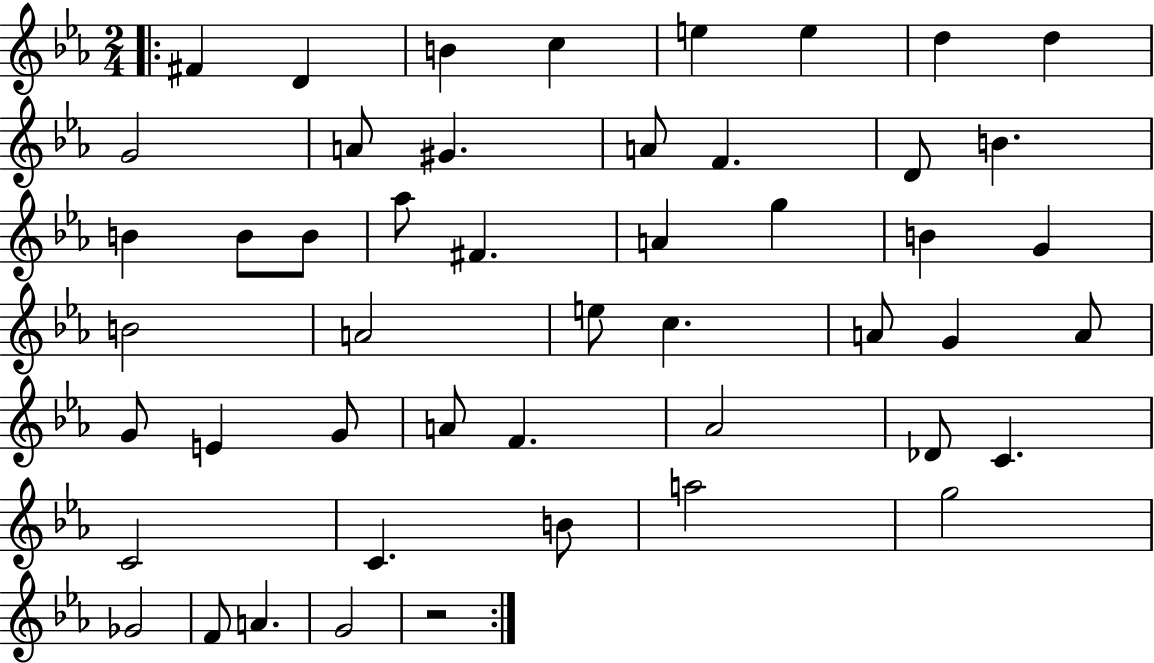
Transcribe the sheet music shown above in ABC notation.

X:1
T:
M:2/4
L:1/8
K:Eb
|: ^F2 D2 | =B2 c2 | =e2 =e2 | d2 d2 |
G4 | =A ^G3 | =A F3 | D =B3 |
=B2 =B =B | a ^F3 | =A2 g2 | =B2 G2 |
=B4 | =A4 | =e c3 | =A G2 =A |
G =E2 G | =A F3 | A4 | _D C3 |
C4 | C3 =B | =a4 | g4 |
_G4 | F =A3 | G4 | z4 :|